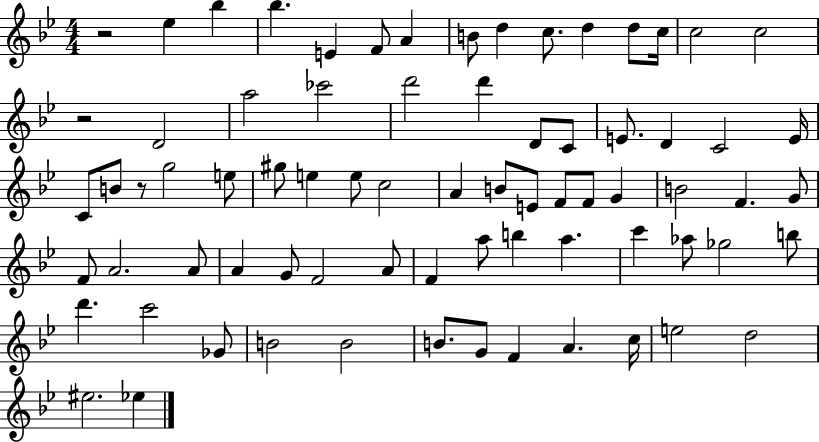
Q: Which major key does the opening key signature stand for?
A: Bb major